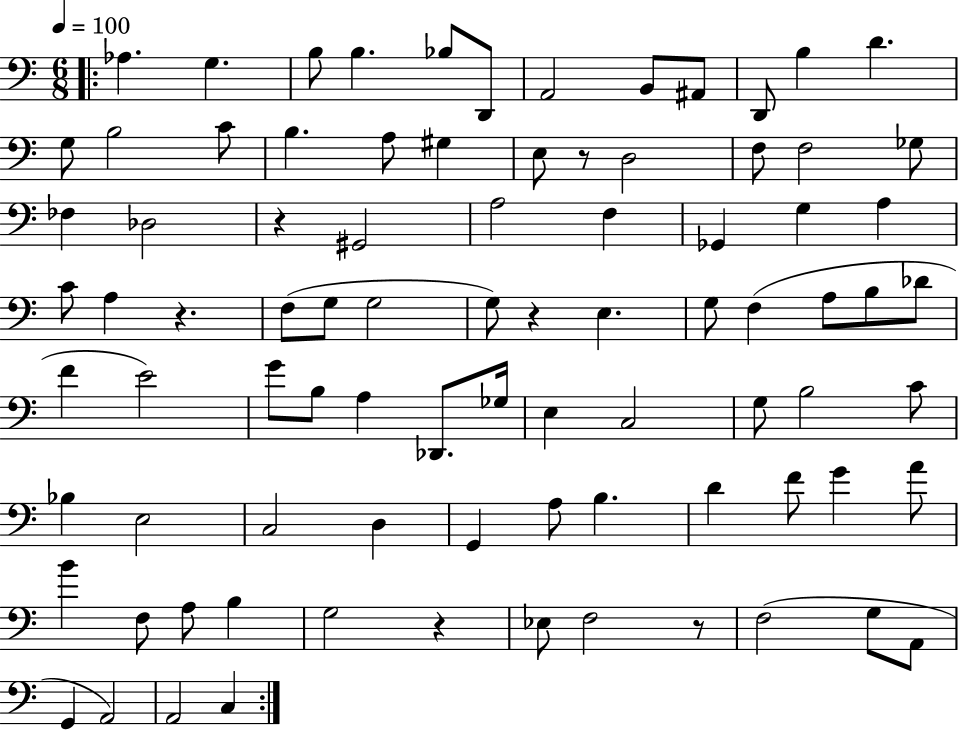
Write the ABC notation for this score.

X:1
T:
M:6/8
L:1/8
Q:1/4=100
K:C clef=bass
|: _A,3 G,3 | B, B,3 _B, D,, | A,,4 B,, ^A,, | D,, B,2 D3 |
G, B,4 C | B,3 A, ^G,2 | E, z D,4 | F, F,4 _G, |
_F,2 _D,4 | z2 ^G,,4 | A,4 F,2 | _G,,2 =G,2 A,2 |
C A,2 z3 | (F, G, G,4 | G,) z2 E,3 | G, (F,2 A, B, _D |
F2 E4) | G B, A,2 _D,,3/2 _G,/2 | E,2 C,4 | G, B,4 C |
_B,2 E,4 | C,4 D,2 | G,,2 A, B,3 | D2 F G2 A |
B2 F, A, B,2 | G,4 z2 | _E, F,4 z | (F,4 G, A,, |
G,,2 A,,4) | A,,4 C,2 :|